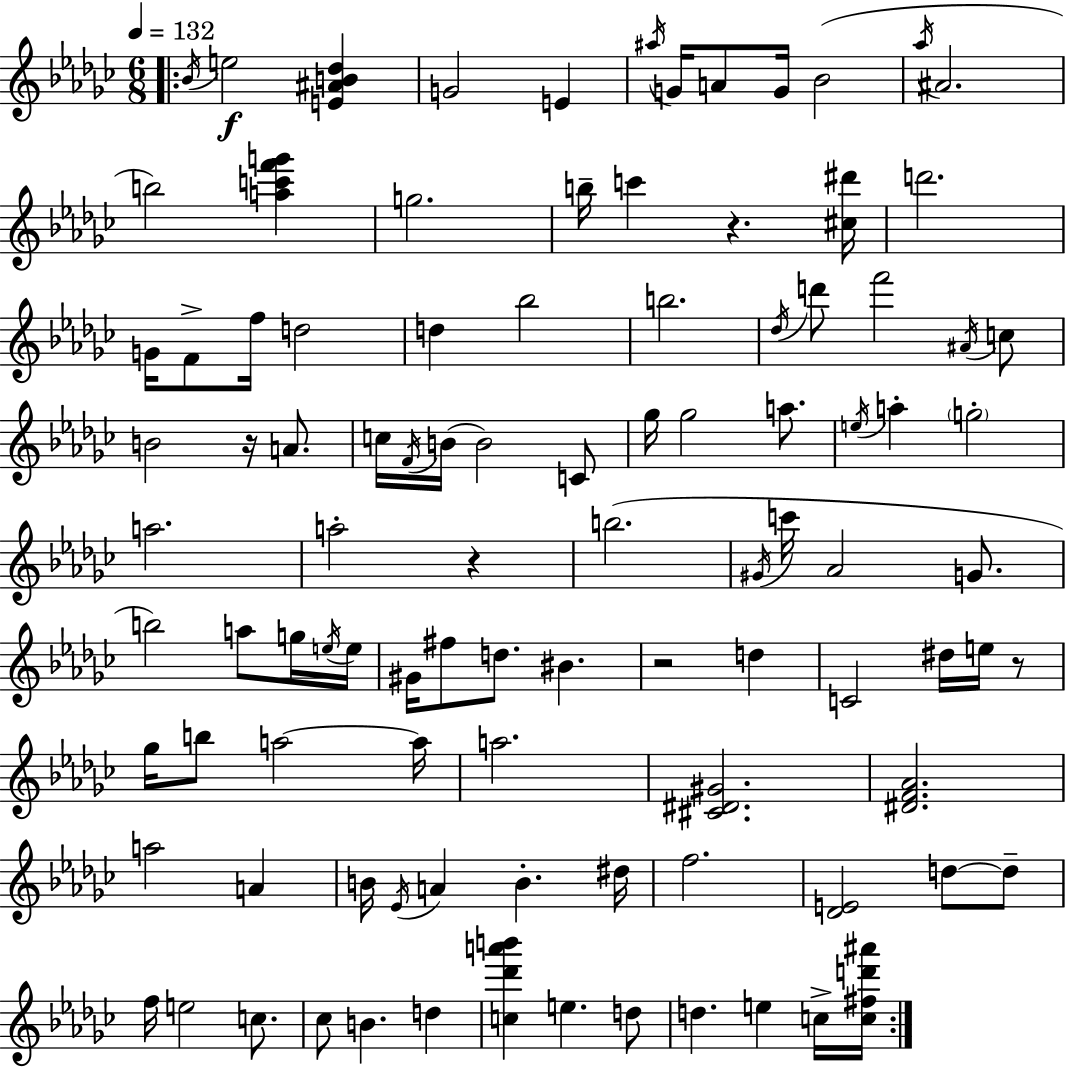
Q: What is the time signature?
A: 6/8